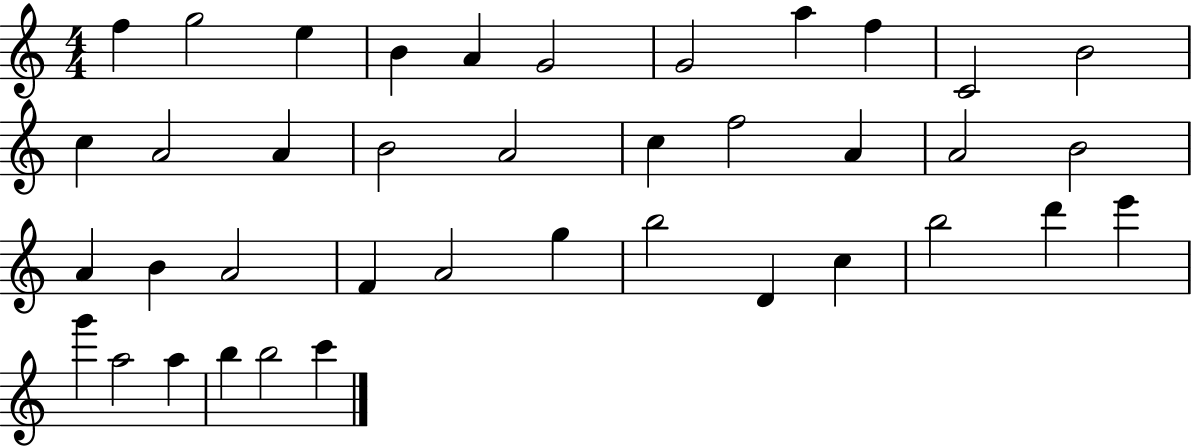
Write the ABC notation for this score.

X:1
T:
M:4/4
L:1/8
K:C
f2 g4 e2 | B2 A2 G4 | G4 a2 f2 | C4 B4 |
c2 A4 A2 | B4 A4 | c2 f4 A2 | A4 B4 |
A2 B2 A4 | F2 A4 g2 | b4 D2 c2 | b4 d'2 e'2 |
g'2 a4 a2 | b2 b4 c'2 |]